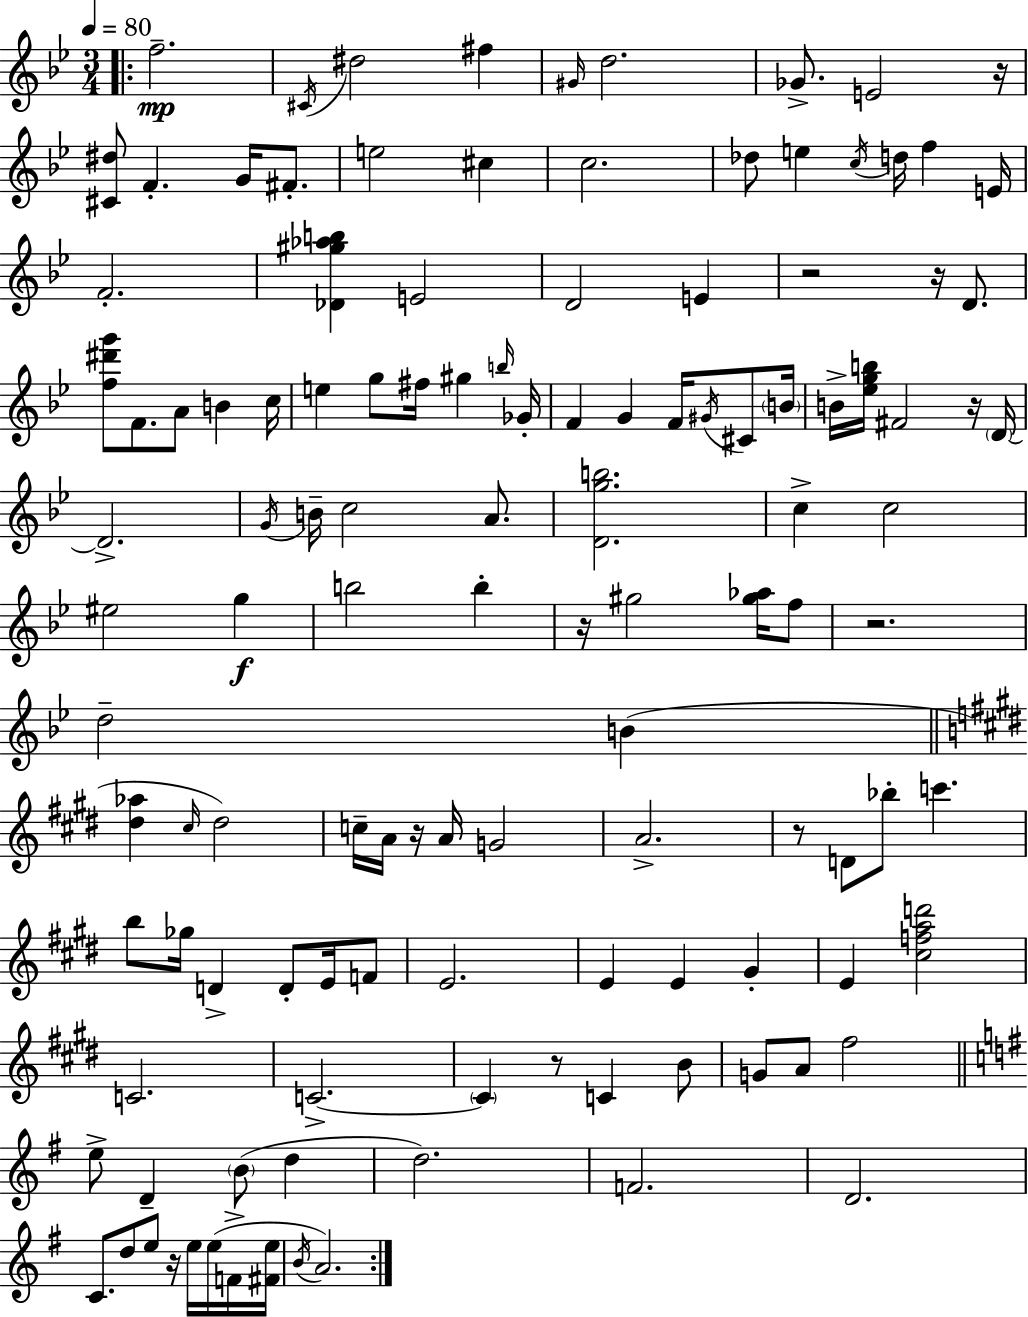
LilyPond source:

{
  \clef treble
  \numericTimeSignature
  \time 3/4
  \key g \minor
  \tempo 4 = 80
  \repeat volta 2 { \bar ".|:" f''2.--\mp | \acciaccatura { cis'16 } dis''2 fis''4 | \grace { gis'16 } d''2. | ges'8.-> e'2 r16 | \break <cis' dis''>8 f'4.-. g'16 fis'8.-. | e''2 cis''4 | c''2. | des''8 e''4 \acciaccatura { c''16 } d''16 f''4 e'16 | \break f'2.-. | <des' gis'' aes'' b''>4 e'2 | d'2 e'4 | r2 r16 d'8. | \break <f'' dis''' g'''>8 f'8. a'8 b'4 c''16 | e''4 g''8 fis''16 gis''4 \grace { b''16 } ges'16-. | f'4 g'4 f'16 \acciaccatura { gis'16 } cis'8 \parenthesize b'16 | b'16-> <ees'' g'' b''>16 fis'2 r16 \parenthesize d'16~ | \break d'2.-> | \acciaccatura { g'16 } b'16-- c''2 a'8. | <d' g'' b''>2. | c''4-> c''2 | \break eis''2 g''4\f | b''2 b''4-. | r16 gis''2 <gis'' aes''>16 f''8 | r2. | \break d''2-- b'4( | \bar "||" \break \key e \major <dis'' aes''>4 \grace { cis''16 } dis''2) | c''16-- a'16 r16 a'16 g'2 | a'2.-> | r8 d'8 bes''8-. c'''4. | \break b''8 ges''16 d'4-> d'8-. e'16 f'8 | e'2. | e'4 e'4 gis'4-. | e'4 <cis'' f'' a'' d'''>2 | \break c'2. | c'2.->~ | \parenthesize c'4 r8 c'4 b'8 | g'8 a'8 fis''2 | \break \bar "||" \break \key g \major e''8-> d'4-- \parenthesize b'8( d''4 | d''2.) | f'2. | d'2. | \break c'8. d''8 e''8 r16 e''16 e''16( f'16-> <fis' e''>16 | \acciaccatura { b'16 }) a'2. | }
}